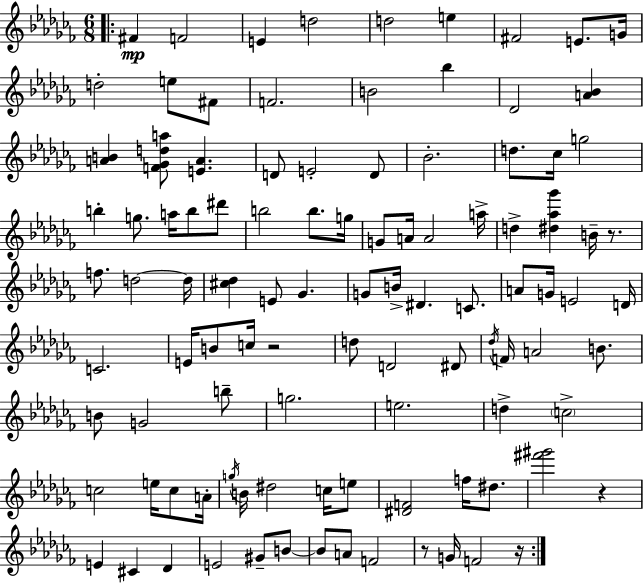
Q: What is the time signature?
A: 6/8